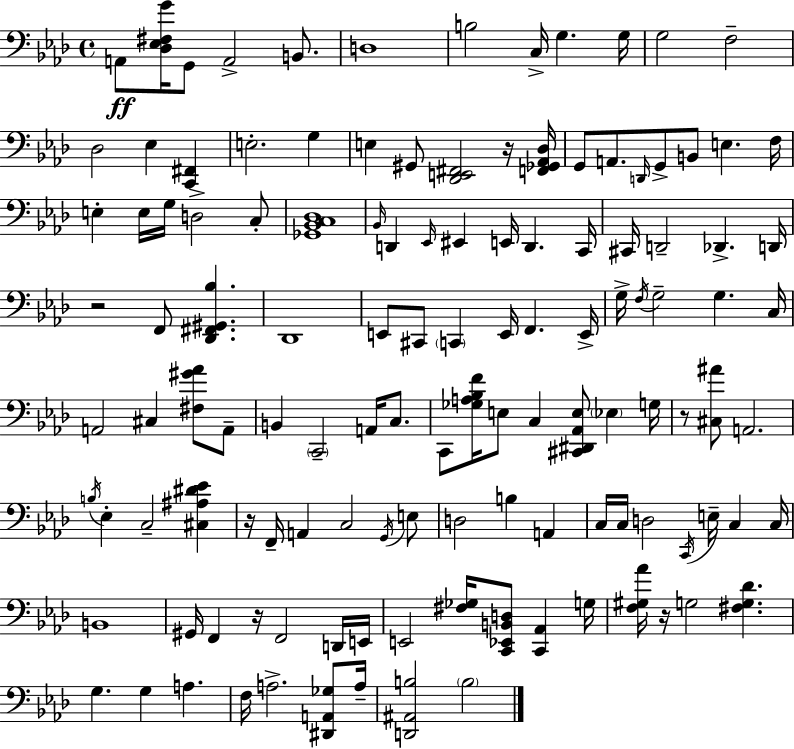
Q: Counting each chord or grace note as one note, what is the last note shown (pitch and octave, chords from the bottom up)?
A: B3